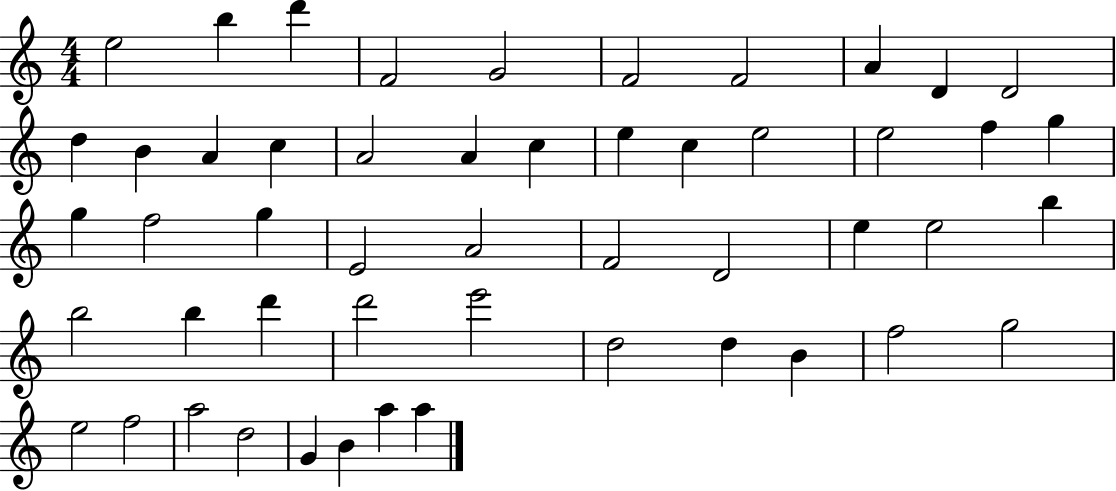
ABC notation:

X:1
T:
M:4/4
L:1/8
K:C
e4 b2 d'2 | F4 G4 | F4 F4 | A2 D2 D4 |
d2 B2 A2 c2 | A4 A2 c2 | e2 c2 e4 | e4 f2 g2 |
g2 f4 g2 | E4 A4 | F4 D4 | e2 e4 b2 |
b4 b2 d'2 | d'4 e'4 | d4 d2 B2 | f4 g4 |
e4 f4 | a4 d4 | G2 B2 a2 a2 |]